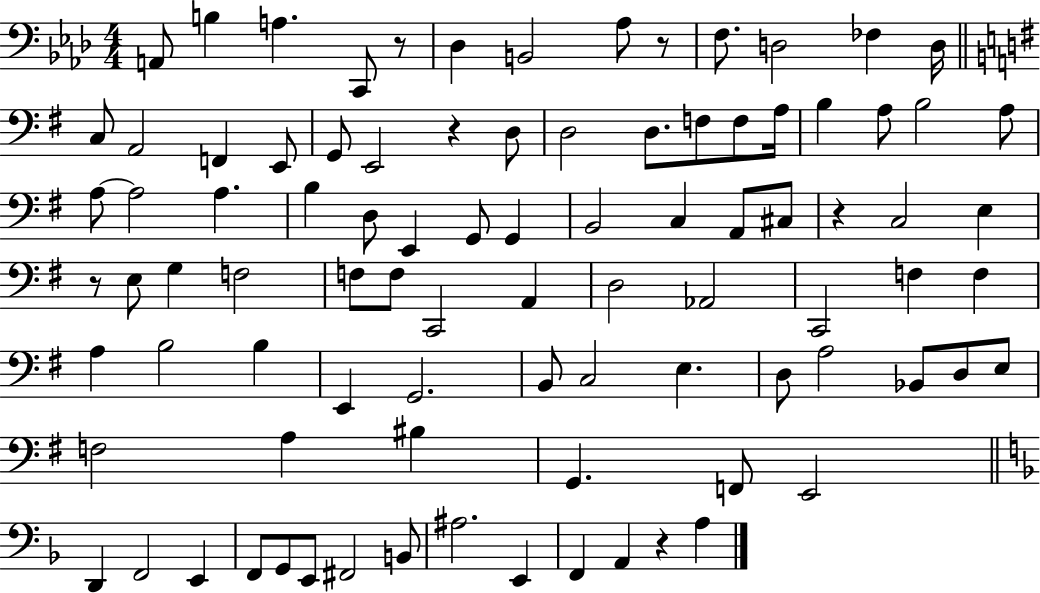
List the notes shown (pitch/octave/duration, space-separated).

A2/e B3/q A3/q. C2/e R/e Db3/q B2/h Ab3/e R/e F3/e. D3/h Fb3/q D3/s C3/e A2/h F2/q E2/e G2/e E2/h R/q D3/e D3/h D3/e. F3/e F3/e A3/s B3/q A3/e B3/h A3/e A3/e A3/h A3/q. B3/q D3/e E2/q G2/e G2/q B2/h C3/q A2/e C#3/e R/q C3/h E3/q R/e E3/e G3/q F3/h F3/e F3/e C2/h A2/q D3/h Ab2/h C2/h F3/q F3/q A3/q B3/h B3/q E2/q G2/h. B2/e C3/h E3/q. D3/e A3/h Bb2/e D3/e E3/e F3/h A3/q B#3/q G2/q. F2/e E2/h D2/q F2/h E2/q F2/e G2/e E2/e F#2/h B2/e A#3/h. E2/q F2/q A2/q R/q A3/q